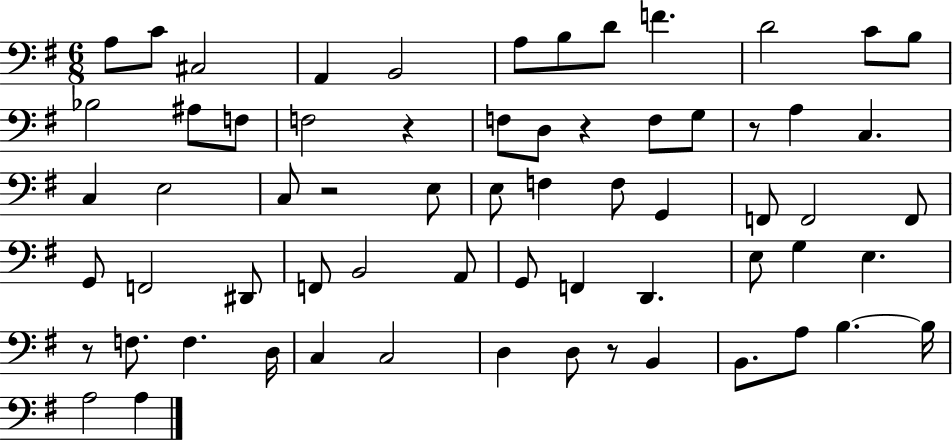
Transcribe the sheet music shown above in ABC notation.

X:1
T:
M:6/8
L:1/8
K:G clef=bass
A, C ^C,4 | A,,2 B,,4 | A, B, D =F3 | D4 C B, |
_B,4 ^A, =F, | =F,4 z2 | =F, D, z2 =F, G, | z A,2 C,3 |
C,2 E,4 | C, z4 E, | E, =F,2 =F, G,,2 | =F,, =F,,4 =F,, |
G,, =F,,4 ^D,, | =F,, B,,4 A,, | G,, =F,,2 D,,3 | E, G,2 E,3 |
z =F,3/2 =F,3 D,/2 | C,2 C,4 | D,2 D, z B,,2 | B,,3/2 A, B,3- B,/2 |
A,4 A,2 |]